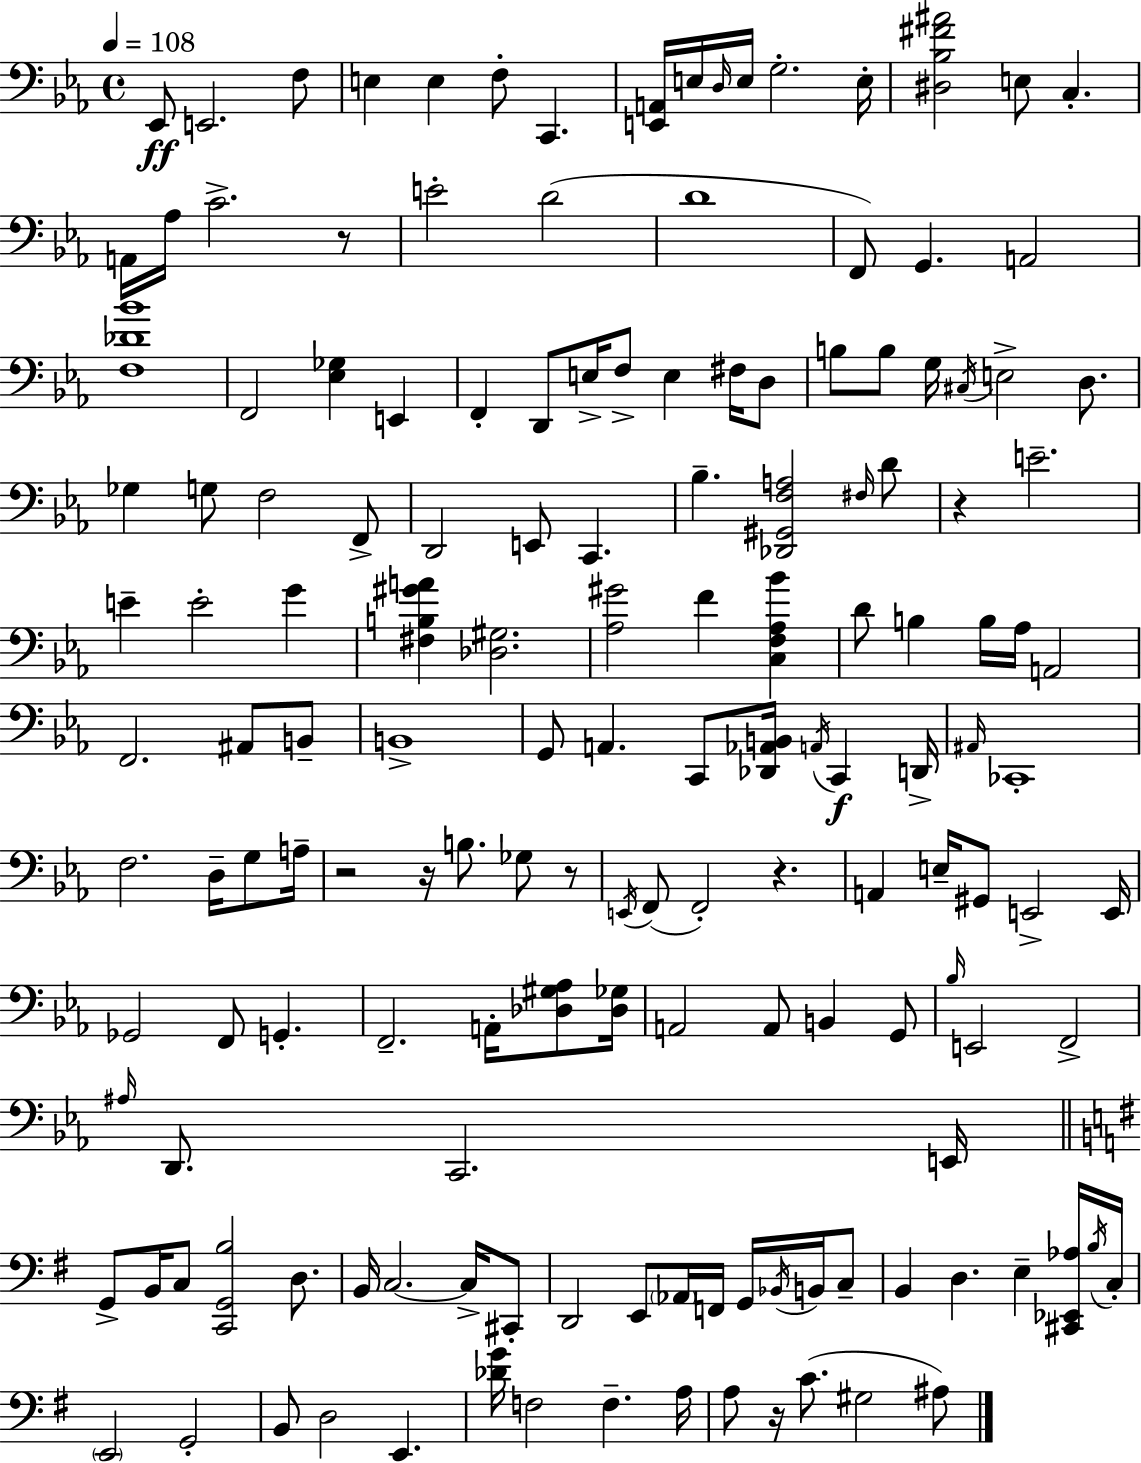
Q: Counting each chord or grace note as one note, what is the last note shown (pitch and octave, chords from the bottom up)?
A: A#3